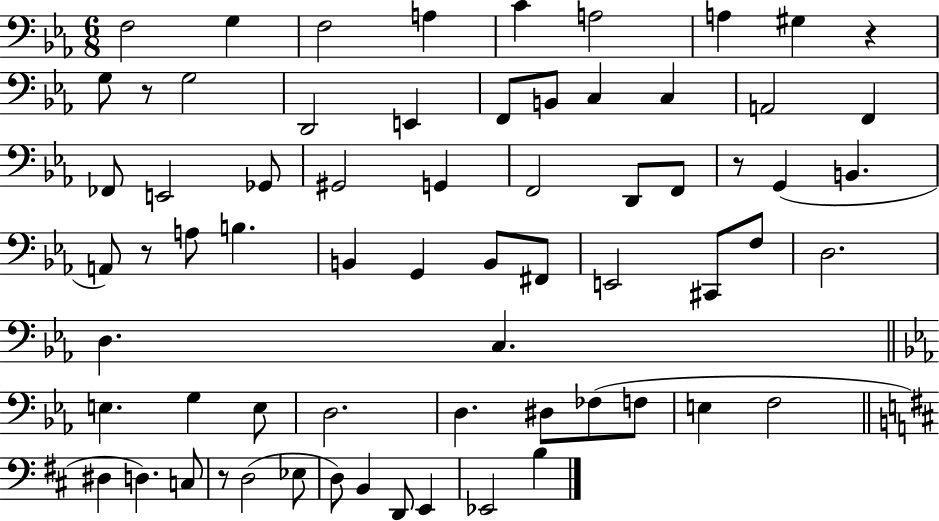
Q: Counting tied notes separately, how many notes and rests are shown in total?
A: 67